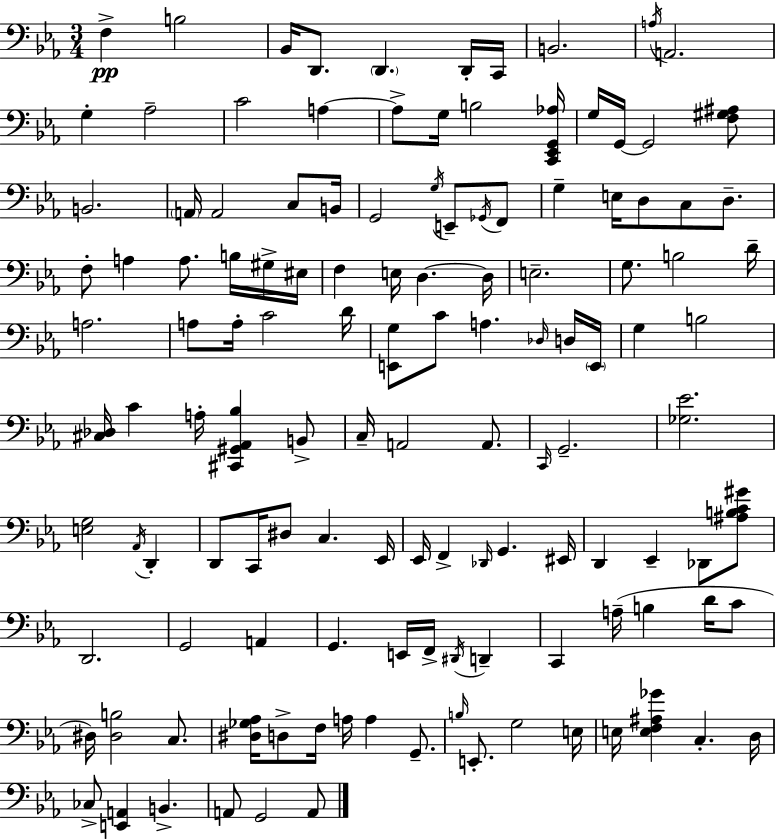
{
  \clef bass
  \numericTimeSignature
  \time 3/4
  \key c \minor
  f4->\pp b2 | bes,16 d,8. \parenthesize d,4. d,16-. c,16 | b,2. | \acciaccatura { a16 } a,2. | \break g4-. aes2-- | c'2 a4~ | a8-> g16 b2 <c, ees, g, aes>16 | g16 g,16~ g,2 <f gis ais>8 | \break b,2. | \parenthesize a,16 a,2 c8 b,16 | g,2 \acciaccatura { g16 } e,8-- \acciaccatura { ges,16 } f,8 | g4-- e16 d8 c8 d8.-- | \break f8-. a4 a8. b16 gis16-> eis16 | f4 e16 d4.~ d16 | e2.-- | g8. b2 d'16-- | \break a2. | a8 a16-. c'2 d'16 | <e, g>8 c'8 a4. \grace { des16 } d16 \parenthesize e,16 | g4 b2 | \break <cis des>16 c'4 a16-. <cis, gis, aes, bes>4 b,8-> | c16-- a,2 a,8. | \grace { c,16 } g,2.-- | <ges ees'>2. | \break <e g>2 \acciaccatura { aes,16 } d,4-. | d,8 c,16 dis8 c4. ees,16 | ees,16 f,4-> \grace { des,16 } g,4. eis,16 | d,4 ees,4-- des,8 <ais b c' gis'>8 | \break d,2. | g,2 a,4 | g,4. e,16 f,16-> \acciaccatura { dis,16 } d,4-- | c,4 a16--( b4 d'16 c'8 | \break dis16) <dis b>2 c8. | <dis ges aes>16 d8-> f16 a16 a4 g,8.-- | \grace { b16 } e,8.-. g2 e16 | e16 <e f ais ges'>4 c4.-. d16 | \break ces8-> <e, a,>4 b,4.-> | a,8 g,2 a,8 | \bar "|."
}